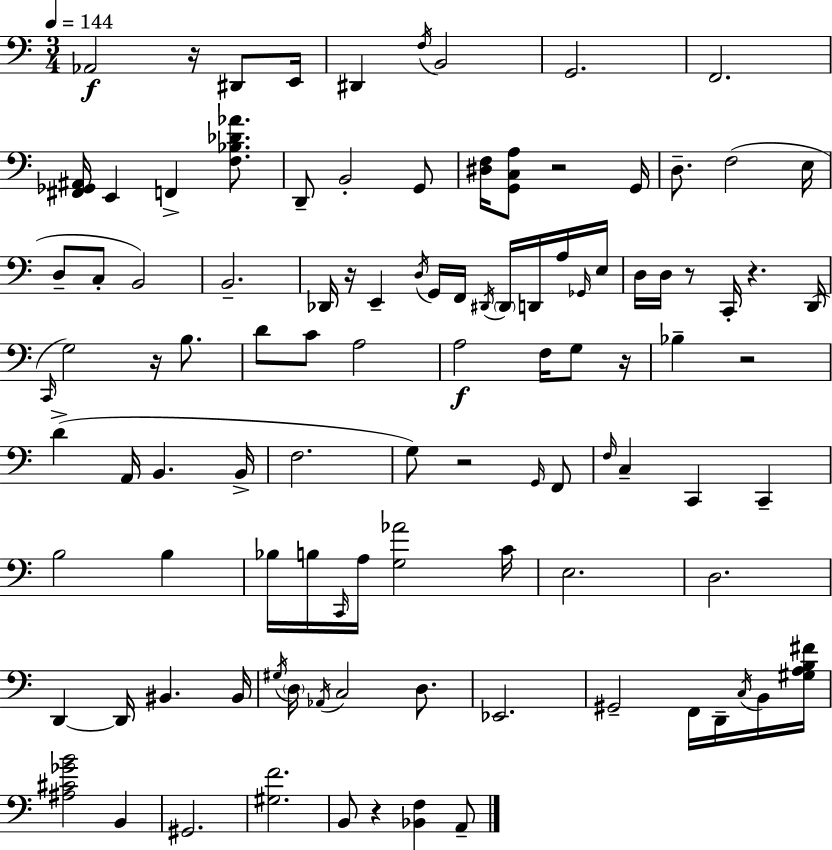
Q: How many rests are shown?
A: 10